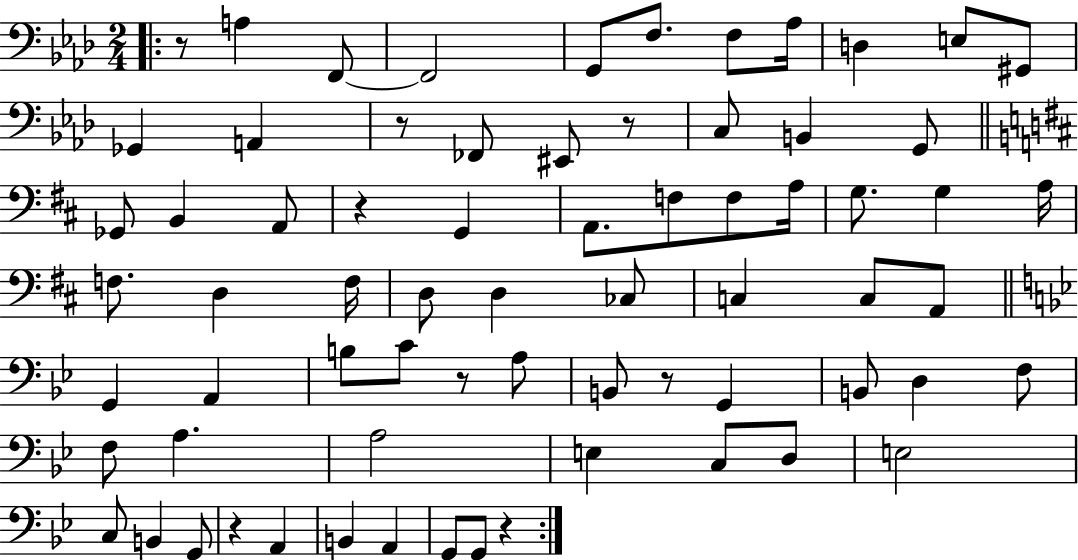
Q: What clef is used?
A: bass